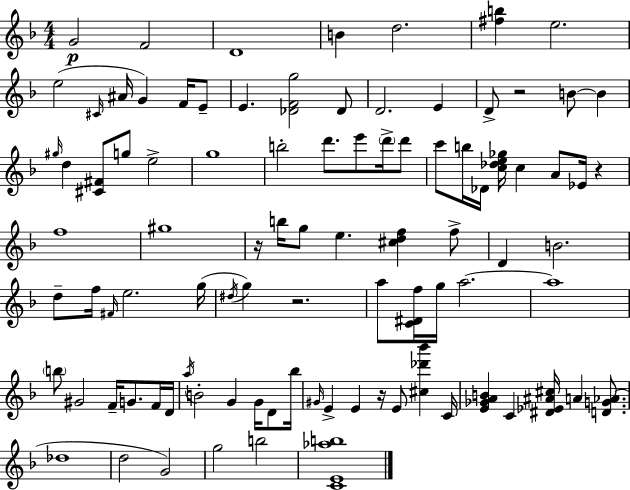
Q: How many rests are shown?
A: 5